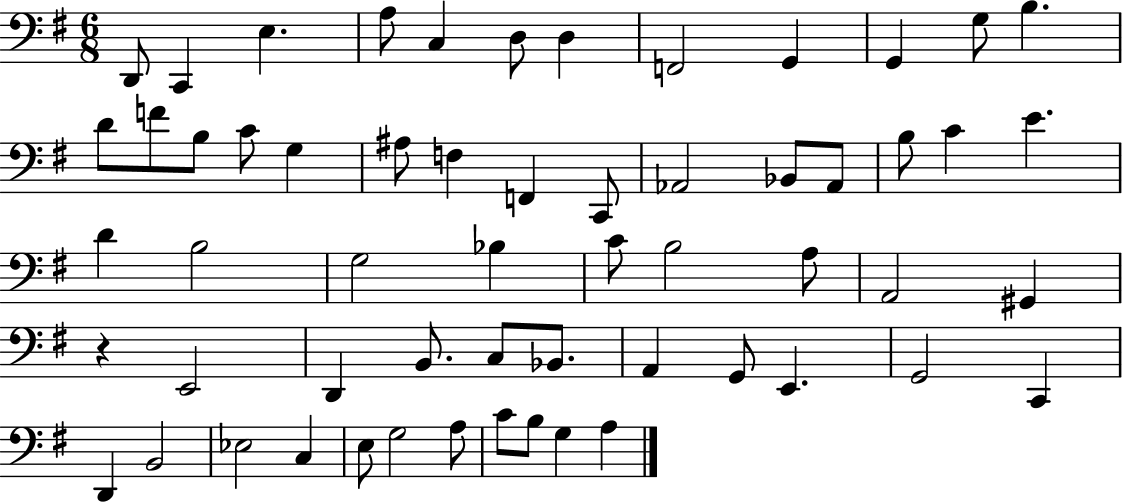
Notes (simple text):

D2/e C2/q E3/q. A3/e C3/q D3/e D3/q F2/h G2/q G2/q G3/e B3/q. D4/e F4/e B3/e C4/e G3/q A#3/e F3/q F2/q C2/e Ab2/h Bb2/e Ab2/e B3/e C4/q E4/q. D4/q B3/h G3/h Bb3/q C4/e B3/h A3/e A2/h G#2/q R/q E2/h D2/q B2/e. C3/e Bb2/e. A2/q G2/e E2/q. G2/h C2/q D2/q B2/h Eb3/h C3/q E3/e G3/h A3/e C4/e B3/e G3/q A3/q